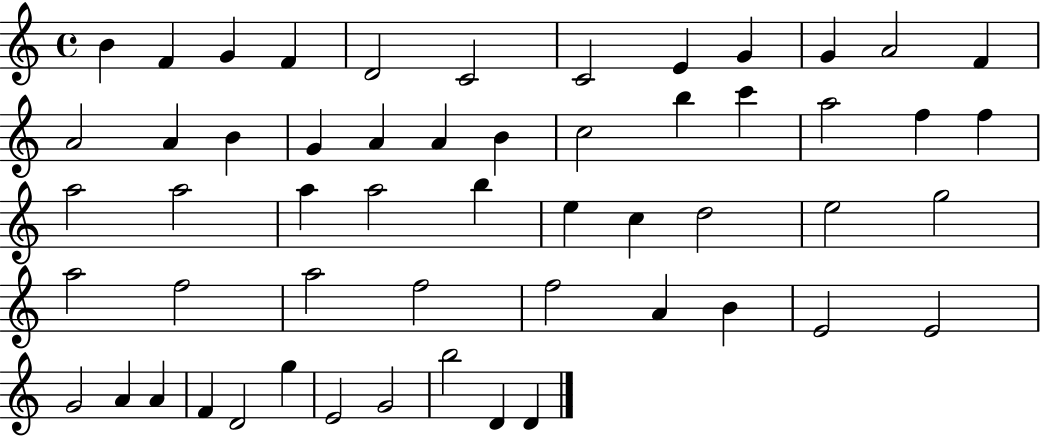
B4/q F4/q G4/q F4/q D4/h C4/h C4/h E4/q G4/q G4/q A4/h F4/q A4/h A4/q B4/q G4/q A4/q A4/q B4/q C5/h B5/q C6/q A5/h F5/q F5/q A5/h A5/h A5/q A5/h B5/q E5/q C5/q D5/h E5/h G5/h A5/h F5/h A5/h F5/h F5/h A4/q B4/q E4/h E4/h G4/h A4/q A4/q F4/q D4/h G5/q E4/h G4/h B5/h D4/q D4/q